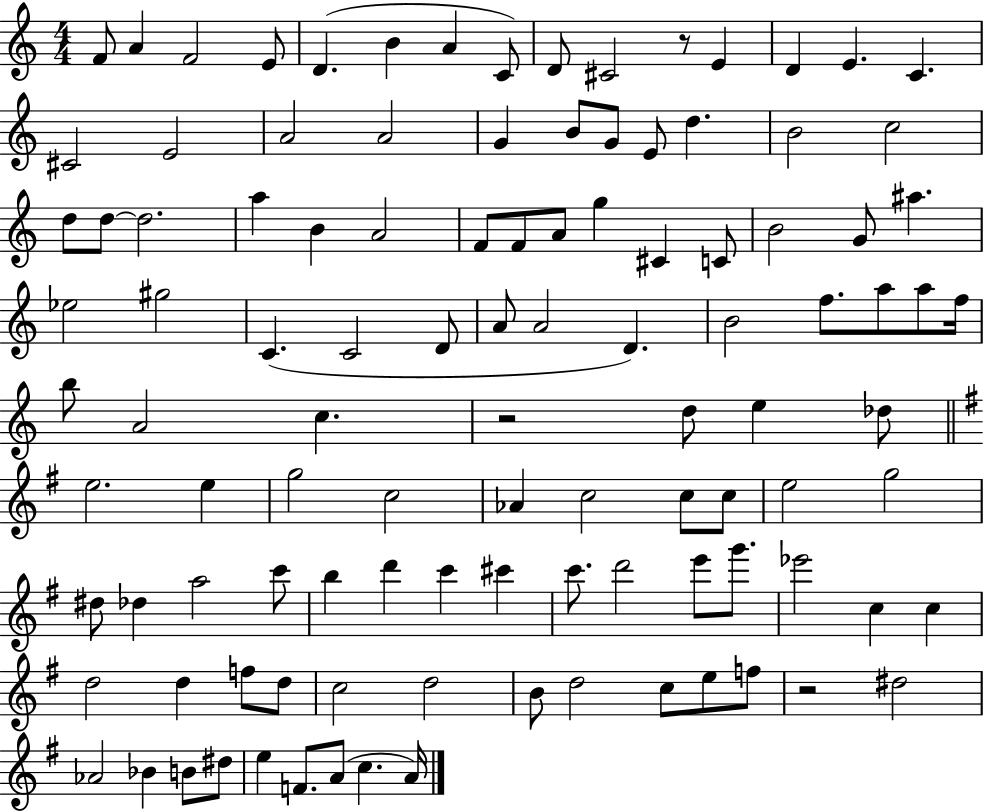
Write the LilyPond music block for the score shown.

{
  \clef treble
  \numericTimeSignature
  \time 4/4
  \key c \major
  f'8 a'4 f'2 e'8 | d'4.( b'4 a'4 c'8) | d'8 cis'2 r8 e'4 | d'4 e'4. c'4. | \break cis'2 e'2 | a'2 a'2 | g'4 b'8 g'8 e'8 d''4. | b'2 c''2 | \break d''8 d''8~ d''2. | a''4 b'4 a'2 | f'8 f'8 a'8 g''4 cis'4 c'8 | b'2 g'8 ais''4. | \break ees''2 gis''2 | c'4.( c'2 d'8 | a'8 a'2 d'4.) | b'2 f''8. a''8 a''8 f''16 | \break b''8 a'2 c''4. | r2 d''8 e''4 des''8 | \bar "||" \break \key e \minor e''2. e''4 | g''2 c''2 | aes'4 c''2 c''8 c''8 | e''2 g''2 | \break dis''8 des''4 a''2 c'''8 | b''4 d'''4 c'''4 cis'''4 | c'''8. d'''2 e'''8 g'''8. | ees'''2 c''4 c''4 | \break d''2 d''4 f''8 d''8 | c''2 d''2 | b'8 d''2 c''8 e''8 f''8 | r2 dis''2 | \break aes'2 bes'4 b'8 dis''8 | e''4 f'8. a'8( c''4. a'16) | \bar "|."
}